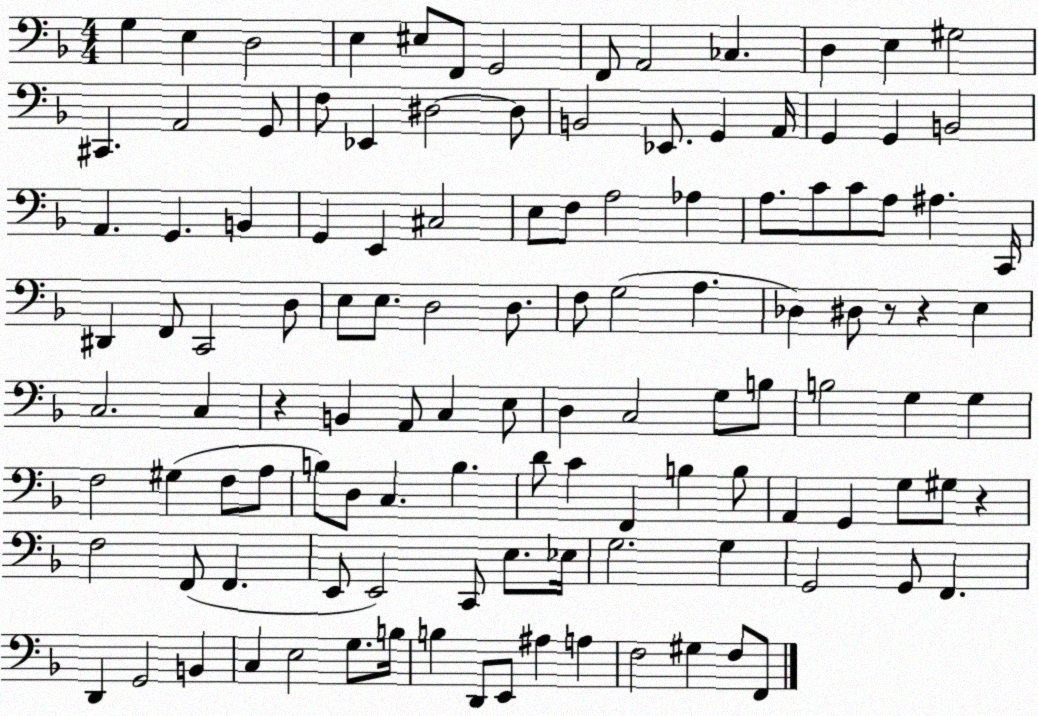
X:1
T:
M:4/4
L:1/8
K:F clef=bass
G,2 E,2 D,4 | E,2 ^E, F,, G,,4 | F,, A,,4 _C,3 | D,2 E,2 ^G,4 |
^C,,3 A,,4 G,, | F, _E,,2 ^D,4- ^D, | =B,,4 _E,,3/2 G,,2 A,,/2 | G,,2 G,,2 =B,,4 |
A,,3 G,,3 =B,,2 | G,,2 E,,2 ^C,4 | E, F, A,4 _A,2 | A,3/2 C C A, ^A,3 C,,/2 |
^D,,2 F,, C,,4 =D, | E, E,3/2 D,4 D,3/2 | F, (G,4 A,3 | _D,2) ^D, z z2 E,2 |
C,6 C,2 | z2 =B,,2 A,, C,2 E, | D,2 C,4 G, =B, | =B,4 G,2 G,2 |
F,4 (^G,2 F, A, | =B,) D, C,3 =B,3 | D C2 F,,2 =B,2 =B, | A,,2 G,,2 G, ^G, z2 |
F,4 (F,, F,,3 | E,, E,,4) C,, E,3/2 _E,/2 | G,6 G,2 | G,,4 G,, F,,3 |
D,,2 G,,4 =B,,2 | C,2 E,4 G,3/2 =B,/2 | =B,2 D,, E,, ^A,2 =A,2 | F,4 ^G,2 F, F,, |]